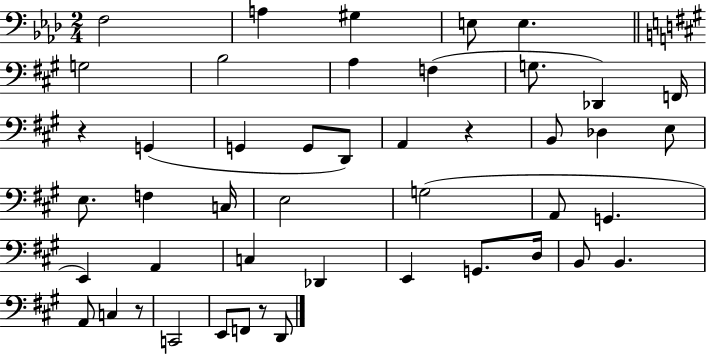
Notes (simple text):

F3/h A3/q G#3/q E3/e E3/q. G3/h B3/h A3/q F3/q G3/e. Db2/q F2/s R/q G2/q G2/q G2/e D2/e A2/q R/q B2/e Db3/q E3/e E3/e. F3/q C3/s E3/h G3/h A2/e G2/q. E2/q A2/q C3/q Db2/q E2/q G2/e. D3/s B2/e B2/q. A2/e C3/q R/e C2/h E2/e F2/e R/e D2/e